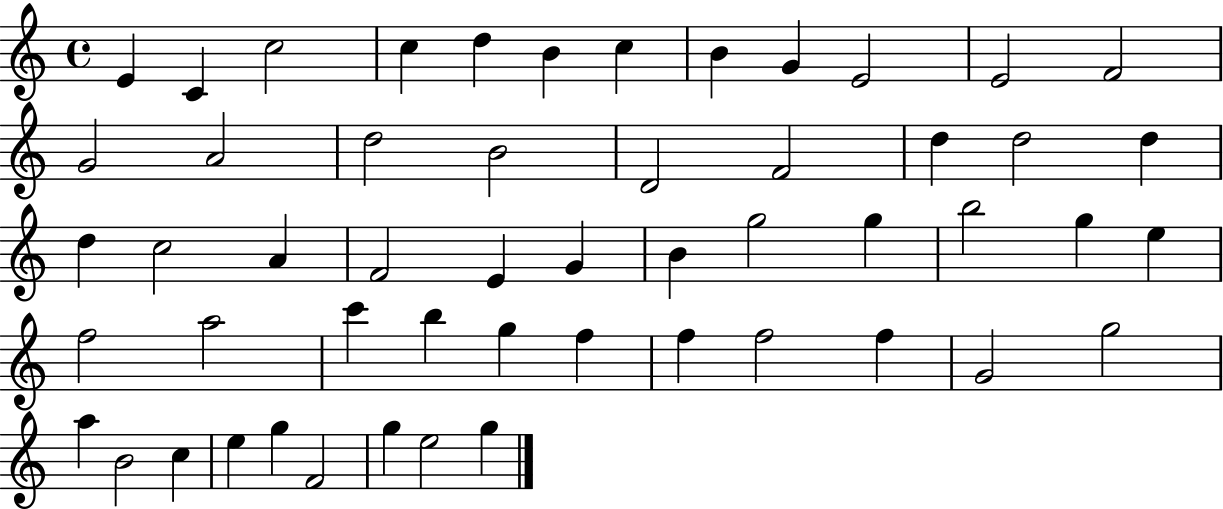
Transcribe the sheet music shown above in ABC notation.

X:1
T:
M:C
L:1/8
K:C
E2 C2 c4 | c2 d2 B2 c2 | B2 G2 E4 | E4 F4 |
G4 A4 | d4 B4 | D4 F4 | d2 d4 d2 |
d2 c4 A2 | F4 E2 G2 | B2 g4 g2 | b4 g2 e2 |
f4 a4 | c'2 b2 g2 f2 | f2 f4 f2 | G4 g4 |
a2 B4 c2 | e2 g2 F4 | g2 e4 g2 |]